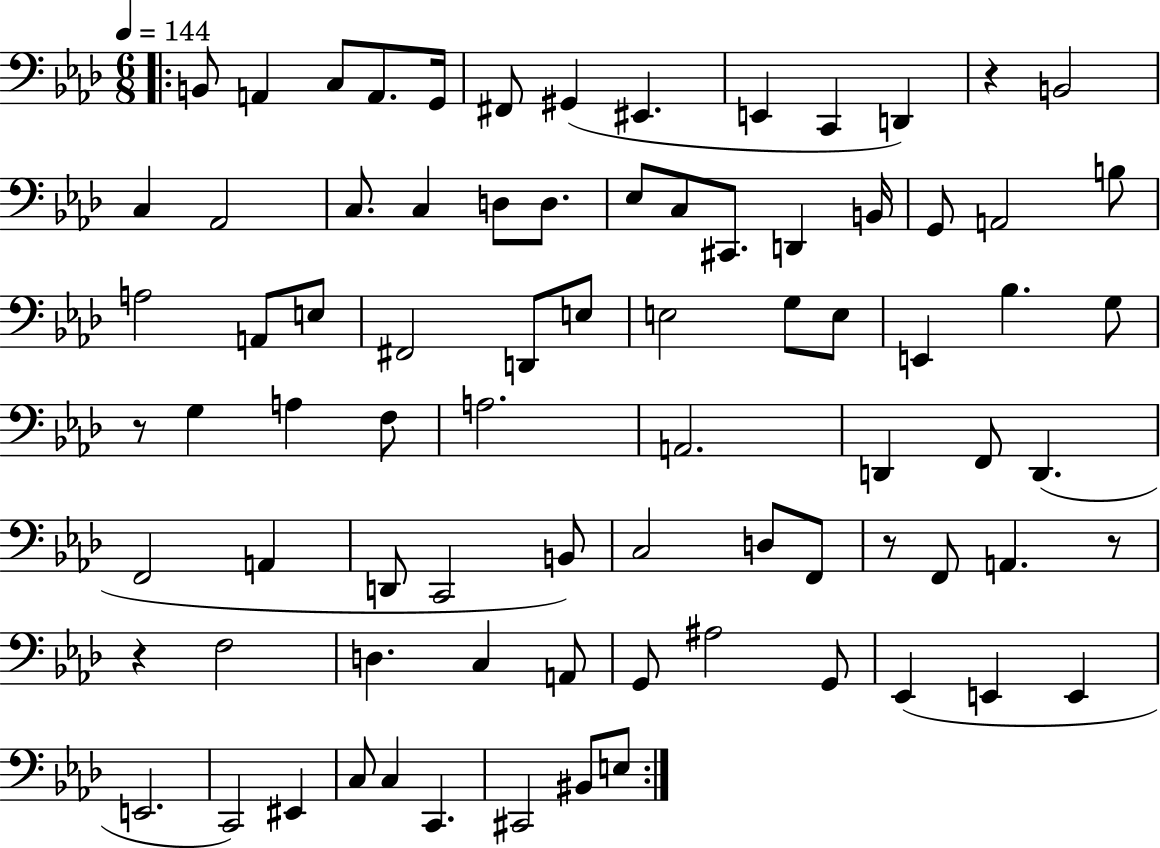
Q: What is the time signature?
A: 6/8